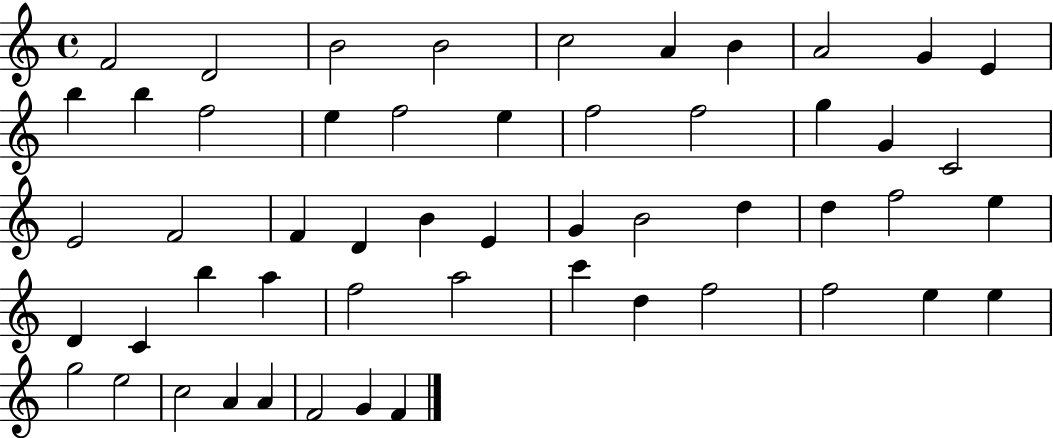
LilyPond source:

{
  \clef treble
  \time 4/4
  \defaultTimeSignature
  \key c \major
  f'2 d'2 | b'2 b'2 | c''2 a'4 b'4 | a'2 g'4 e'4 | \break b''4 b''4 f''2 | e''4 f''2 e''4 | f''2 f''2 | g''4 g'4 c'2 | \break e'2 f'2 | f'4 d'4 b'4 e'4 | g'4 b'2 d''4 | d''4 f''2 e''4 | \break d'4 c'4 b''4 a''4 | f''2 a''2 | c'''4 d''4 f''2 | f''2 e''4 e''4 | \break g''2 e''2 | c''2 a'4 a'4 | f'2 g'4 f'4 | \bar "|."
}